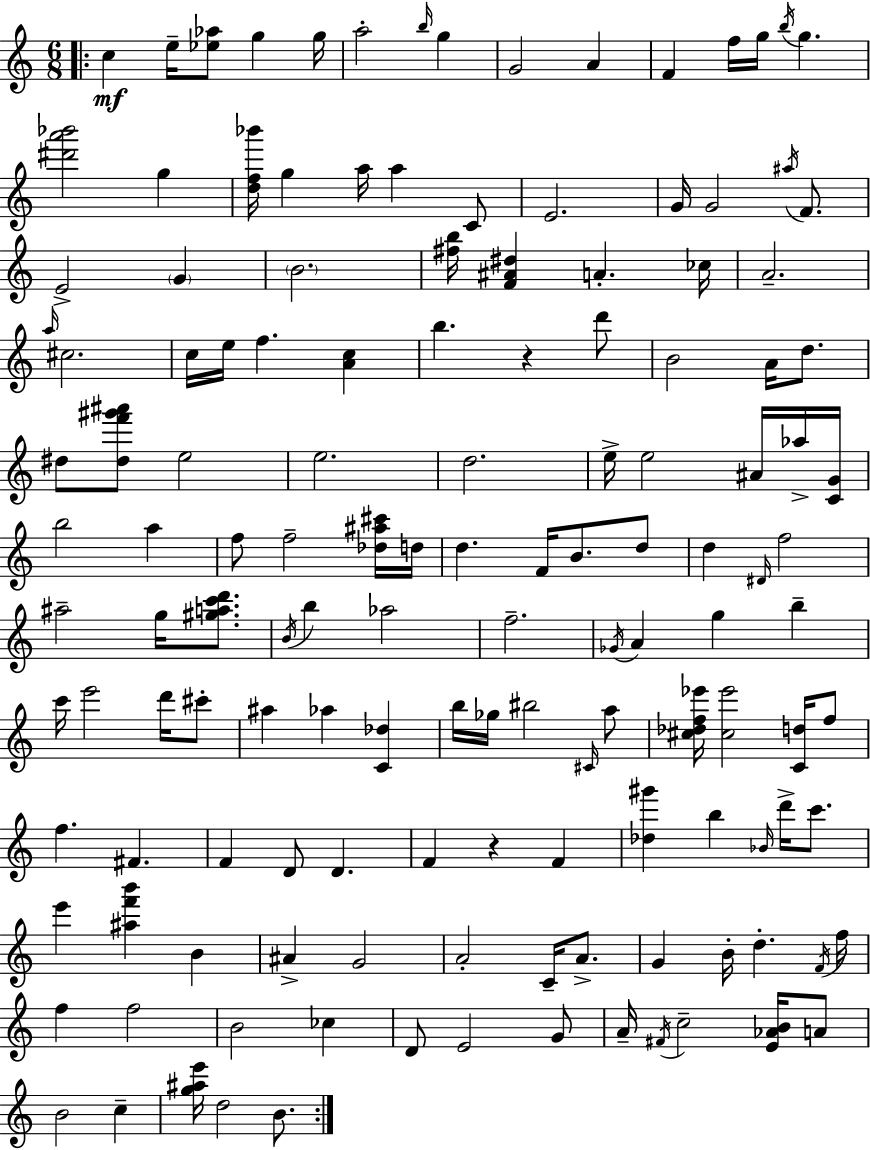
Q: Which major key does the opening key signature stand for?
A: C major